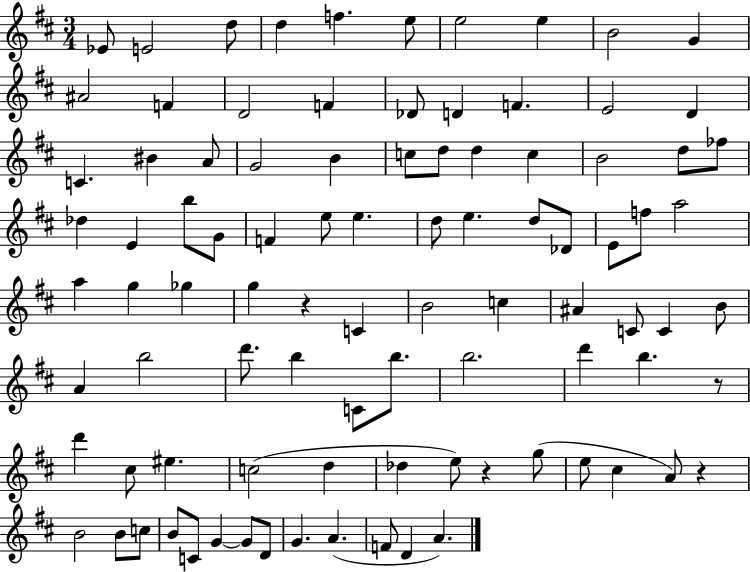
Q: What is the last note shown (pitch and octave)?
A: A4